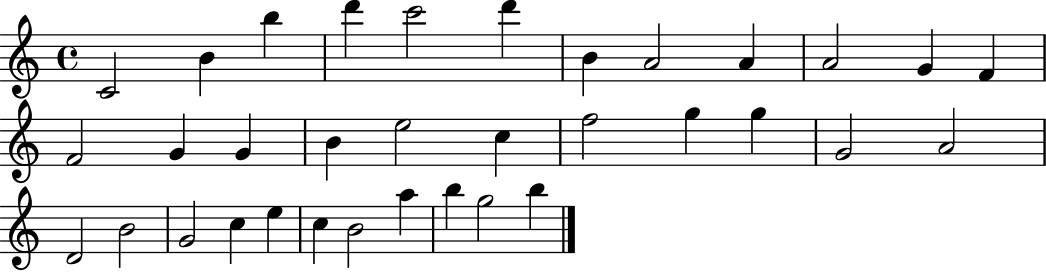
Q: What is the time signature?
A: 4/4